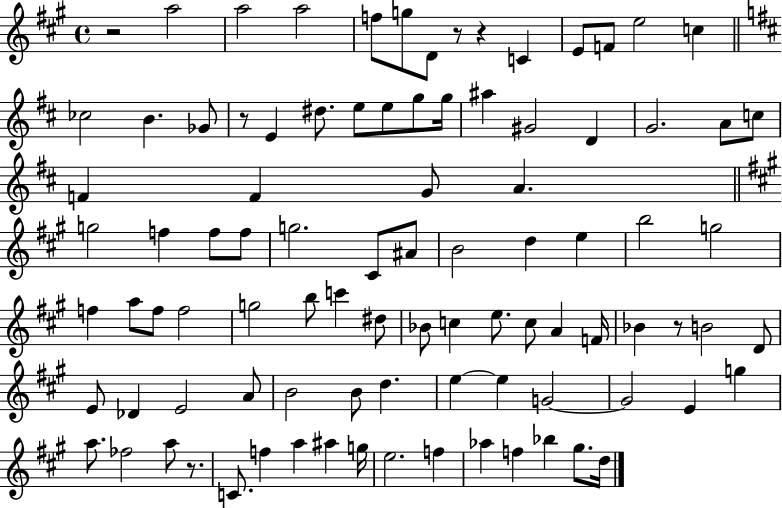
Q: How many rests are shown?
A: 6